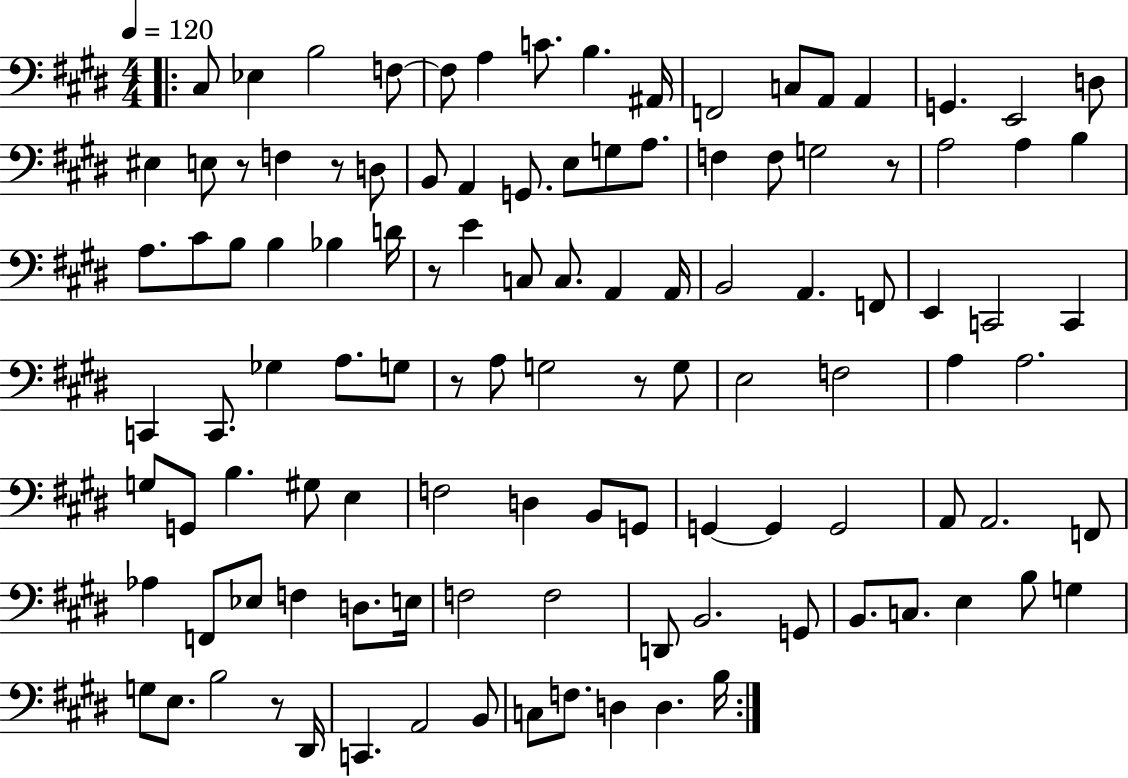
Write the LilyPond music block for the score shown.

{
  \clef bass
  \numericTimeSignature
  \time 4/4
  \key e \major
  \tempo 4 = 120
  \repeat volta 2 { \bar ".|:" cis8 ees4 b2 f8~ | f8 a4 c'8. b4. ais,16 | f,2 c8 a,8 a,4 | g,4. e,2 d8 | \break eis4 e8 r8 f4 r8 d8 | b,8 a,4 g,8. e8 g8 a8. | f4 f8 g2 r8 | a2 a4 b4 | \break a8. cis'8 b8 b4 bes4 d'16 | r8 e'4 c8 c8. a,4 a,16 | b,2 a,4. f,8 | e,4 c,2 c,4 | \break c,4 c,8. ges4 a8. g8 | r8 a8 g2 r8 g8 | e2 f2 | a4 a2. | \break g8 g,8 b4. gis8 e4 | f2 d4 b,8 g,8 | g,4~ g,4 g,2 | a,8 a,2. f,8 | \break aes4 f,8 ees8 f4 d8. e16 | f2 f2 | d,8 b,2. g,8 | b,8. c8. e4 b8 g4 | \break g8 e8. b2 r8 dis,16 | c,4. a,2 b,8 | c8 f8. d4 d4. b16 | }
}